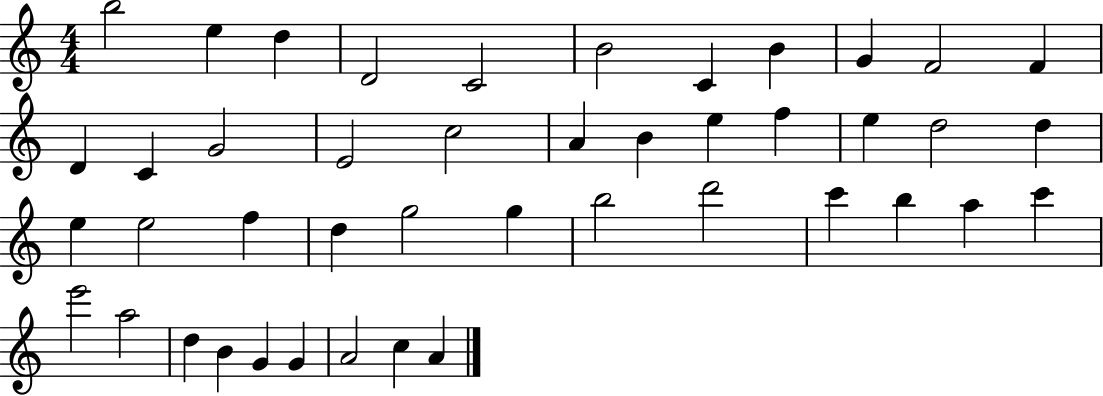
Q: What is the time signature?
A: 4/4